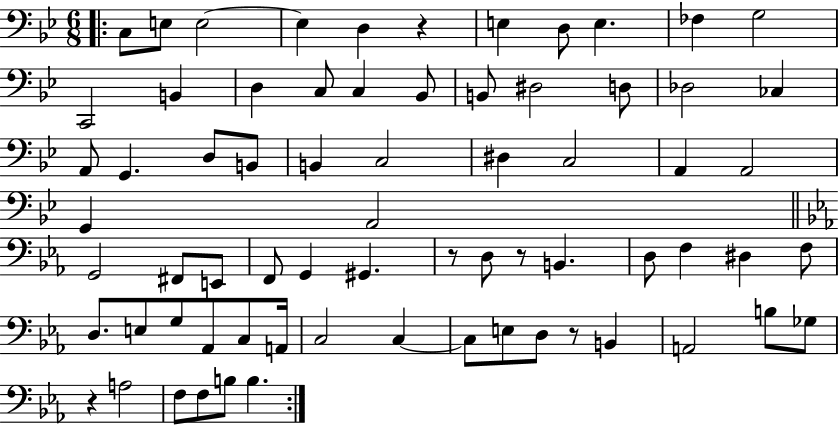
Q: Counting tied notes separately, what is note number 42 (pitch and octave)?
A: D3